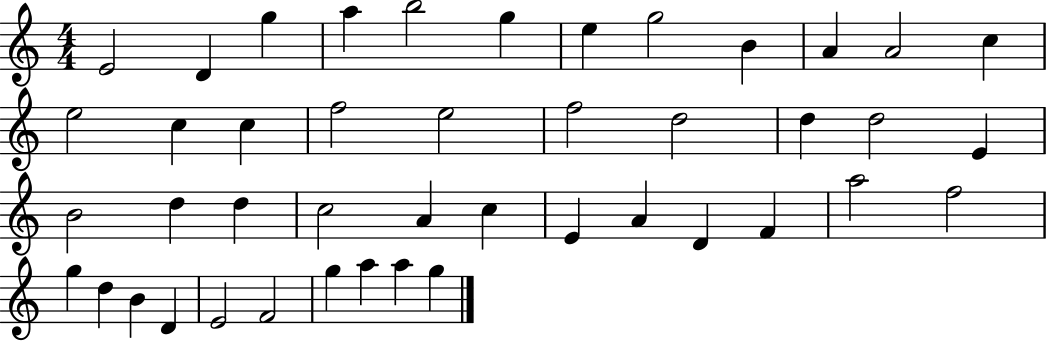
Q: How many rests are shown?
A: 0